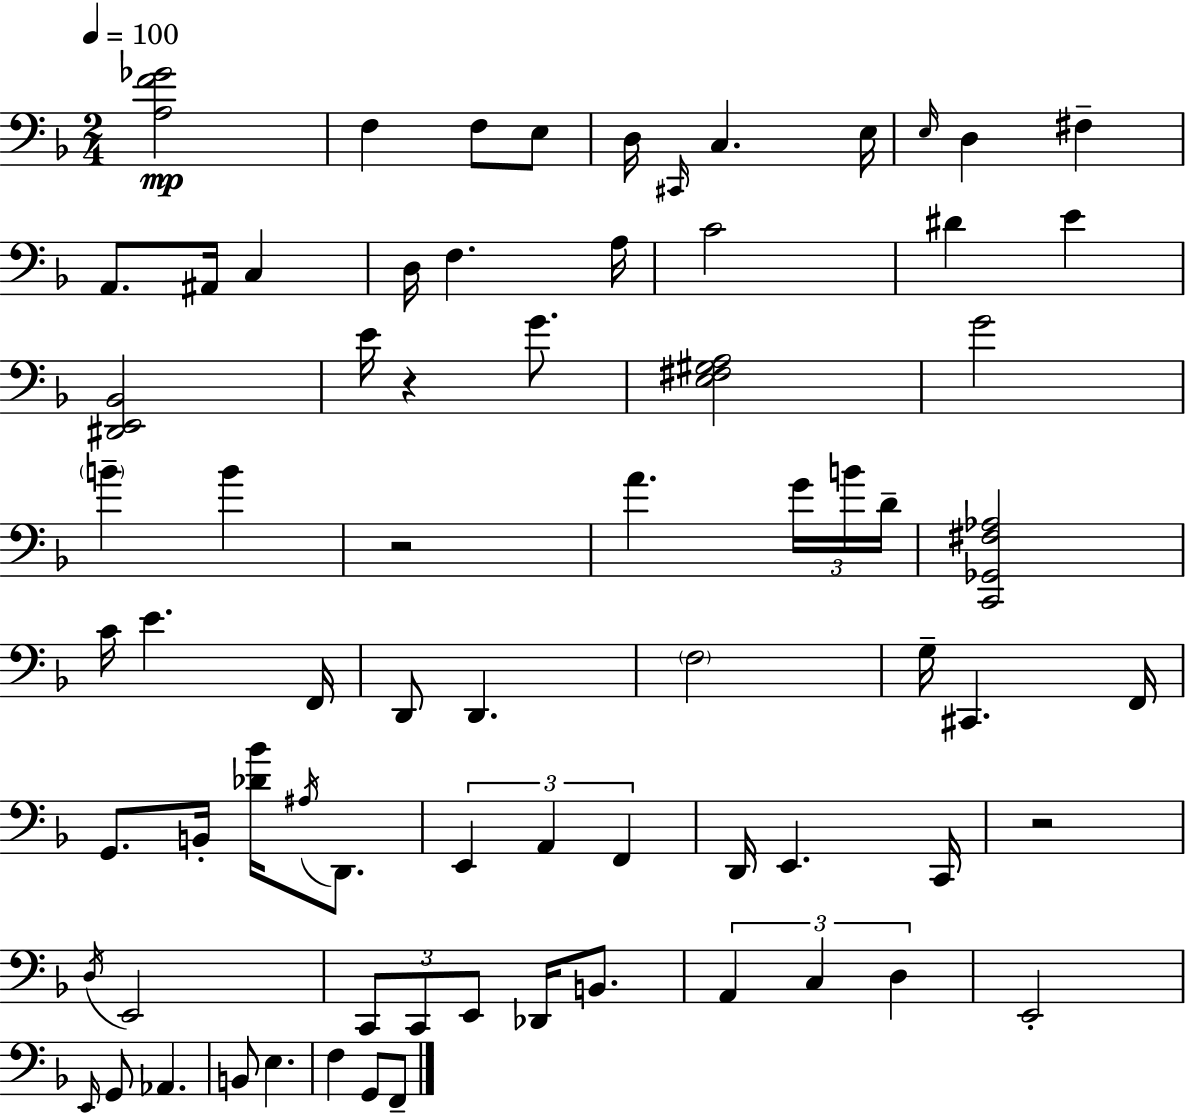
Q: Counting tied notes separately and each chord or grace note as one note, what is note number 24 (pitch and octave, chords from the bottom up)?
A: [E3,F#3,G#3,A3]